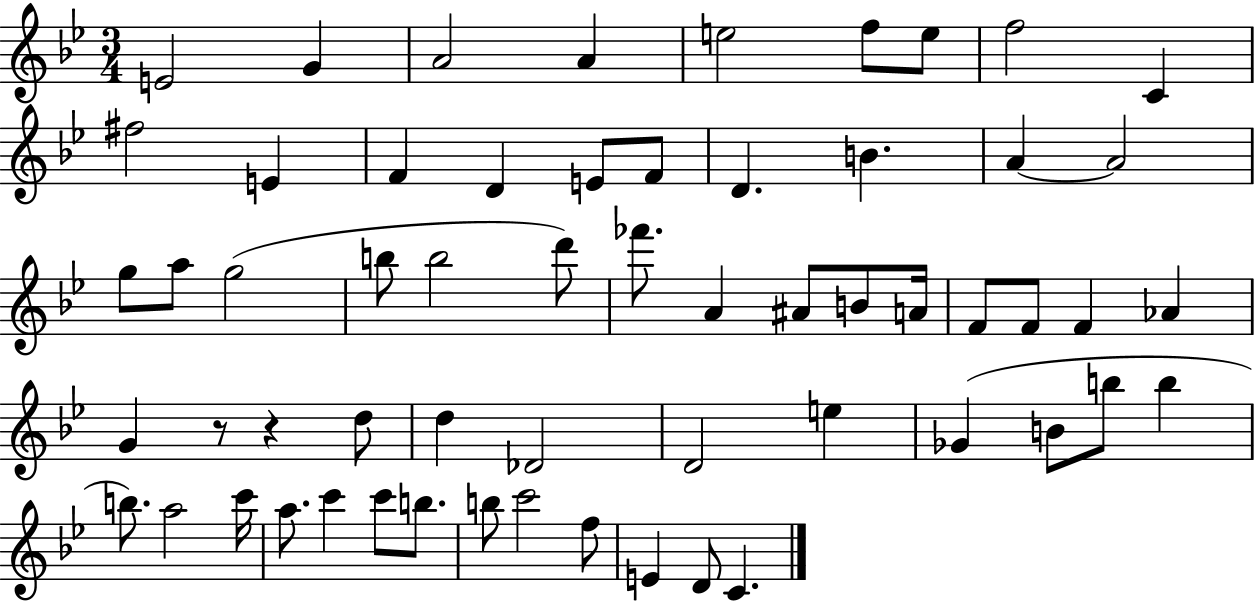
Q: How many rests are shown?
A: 2